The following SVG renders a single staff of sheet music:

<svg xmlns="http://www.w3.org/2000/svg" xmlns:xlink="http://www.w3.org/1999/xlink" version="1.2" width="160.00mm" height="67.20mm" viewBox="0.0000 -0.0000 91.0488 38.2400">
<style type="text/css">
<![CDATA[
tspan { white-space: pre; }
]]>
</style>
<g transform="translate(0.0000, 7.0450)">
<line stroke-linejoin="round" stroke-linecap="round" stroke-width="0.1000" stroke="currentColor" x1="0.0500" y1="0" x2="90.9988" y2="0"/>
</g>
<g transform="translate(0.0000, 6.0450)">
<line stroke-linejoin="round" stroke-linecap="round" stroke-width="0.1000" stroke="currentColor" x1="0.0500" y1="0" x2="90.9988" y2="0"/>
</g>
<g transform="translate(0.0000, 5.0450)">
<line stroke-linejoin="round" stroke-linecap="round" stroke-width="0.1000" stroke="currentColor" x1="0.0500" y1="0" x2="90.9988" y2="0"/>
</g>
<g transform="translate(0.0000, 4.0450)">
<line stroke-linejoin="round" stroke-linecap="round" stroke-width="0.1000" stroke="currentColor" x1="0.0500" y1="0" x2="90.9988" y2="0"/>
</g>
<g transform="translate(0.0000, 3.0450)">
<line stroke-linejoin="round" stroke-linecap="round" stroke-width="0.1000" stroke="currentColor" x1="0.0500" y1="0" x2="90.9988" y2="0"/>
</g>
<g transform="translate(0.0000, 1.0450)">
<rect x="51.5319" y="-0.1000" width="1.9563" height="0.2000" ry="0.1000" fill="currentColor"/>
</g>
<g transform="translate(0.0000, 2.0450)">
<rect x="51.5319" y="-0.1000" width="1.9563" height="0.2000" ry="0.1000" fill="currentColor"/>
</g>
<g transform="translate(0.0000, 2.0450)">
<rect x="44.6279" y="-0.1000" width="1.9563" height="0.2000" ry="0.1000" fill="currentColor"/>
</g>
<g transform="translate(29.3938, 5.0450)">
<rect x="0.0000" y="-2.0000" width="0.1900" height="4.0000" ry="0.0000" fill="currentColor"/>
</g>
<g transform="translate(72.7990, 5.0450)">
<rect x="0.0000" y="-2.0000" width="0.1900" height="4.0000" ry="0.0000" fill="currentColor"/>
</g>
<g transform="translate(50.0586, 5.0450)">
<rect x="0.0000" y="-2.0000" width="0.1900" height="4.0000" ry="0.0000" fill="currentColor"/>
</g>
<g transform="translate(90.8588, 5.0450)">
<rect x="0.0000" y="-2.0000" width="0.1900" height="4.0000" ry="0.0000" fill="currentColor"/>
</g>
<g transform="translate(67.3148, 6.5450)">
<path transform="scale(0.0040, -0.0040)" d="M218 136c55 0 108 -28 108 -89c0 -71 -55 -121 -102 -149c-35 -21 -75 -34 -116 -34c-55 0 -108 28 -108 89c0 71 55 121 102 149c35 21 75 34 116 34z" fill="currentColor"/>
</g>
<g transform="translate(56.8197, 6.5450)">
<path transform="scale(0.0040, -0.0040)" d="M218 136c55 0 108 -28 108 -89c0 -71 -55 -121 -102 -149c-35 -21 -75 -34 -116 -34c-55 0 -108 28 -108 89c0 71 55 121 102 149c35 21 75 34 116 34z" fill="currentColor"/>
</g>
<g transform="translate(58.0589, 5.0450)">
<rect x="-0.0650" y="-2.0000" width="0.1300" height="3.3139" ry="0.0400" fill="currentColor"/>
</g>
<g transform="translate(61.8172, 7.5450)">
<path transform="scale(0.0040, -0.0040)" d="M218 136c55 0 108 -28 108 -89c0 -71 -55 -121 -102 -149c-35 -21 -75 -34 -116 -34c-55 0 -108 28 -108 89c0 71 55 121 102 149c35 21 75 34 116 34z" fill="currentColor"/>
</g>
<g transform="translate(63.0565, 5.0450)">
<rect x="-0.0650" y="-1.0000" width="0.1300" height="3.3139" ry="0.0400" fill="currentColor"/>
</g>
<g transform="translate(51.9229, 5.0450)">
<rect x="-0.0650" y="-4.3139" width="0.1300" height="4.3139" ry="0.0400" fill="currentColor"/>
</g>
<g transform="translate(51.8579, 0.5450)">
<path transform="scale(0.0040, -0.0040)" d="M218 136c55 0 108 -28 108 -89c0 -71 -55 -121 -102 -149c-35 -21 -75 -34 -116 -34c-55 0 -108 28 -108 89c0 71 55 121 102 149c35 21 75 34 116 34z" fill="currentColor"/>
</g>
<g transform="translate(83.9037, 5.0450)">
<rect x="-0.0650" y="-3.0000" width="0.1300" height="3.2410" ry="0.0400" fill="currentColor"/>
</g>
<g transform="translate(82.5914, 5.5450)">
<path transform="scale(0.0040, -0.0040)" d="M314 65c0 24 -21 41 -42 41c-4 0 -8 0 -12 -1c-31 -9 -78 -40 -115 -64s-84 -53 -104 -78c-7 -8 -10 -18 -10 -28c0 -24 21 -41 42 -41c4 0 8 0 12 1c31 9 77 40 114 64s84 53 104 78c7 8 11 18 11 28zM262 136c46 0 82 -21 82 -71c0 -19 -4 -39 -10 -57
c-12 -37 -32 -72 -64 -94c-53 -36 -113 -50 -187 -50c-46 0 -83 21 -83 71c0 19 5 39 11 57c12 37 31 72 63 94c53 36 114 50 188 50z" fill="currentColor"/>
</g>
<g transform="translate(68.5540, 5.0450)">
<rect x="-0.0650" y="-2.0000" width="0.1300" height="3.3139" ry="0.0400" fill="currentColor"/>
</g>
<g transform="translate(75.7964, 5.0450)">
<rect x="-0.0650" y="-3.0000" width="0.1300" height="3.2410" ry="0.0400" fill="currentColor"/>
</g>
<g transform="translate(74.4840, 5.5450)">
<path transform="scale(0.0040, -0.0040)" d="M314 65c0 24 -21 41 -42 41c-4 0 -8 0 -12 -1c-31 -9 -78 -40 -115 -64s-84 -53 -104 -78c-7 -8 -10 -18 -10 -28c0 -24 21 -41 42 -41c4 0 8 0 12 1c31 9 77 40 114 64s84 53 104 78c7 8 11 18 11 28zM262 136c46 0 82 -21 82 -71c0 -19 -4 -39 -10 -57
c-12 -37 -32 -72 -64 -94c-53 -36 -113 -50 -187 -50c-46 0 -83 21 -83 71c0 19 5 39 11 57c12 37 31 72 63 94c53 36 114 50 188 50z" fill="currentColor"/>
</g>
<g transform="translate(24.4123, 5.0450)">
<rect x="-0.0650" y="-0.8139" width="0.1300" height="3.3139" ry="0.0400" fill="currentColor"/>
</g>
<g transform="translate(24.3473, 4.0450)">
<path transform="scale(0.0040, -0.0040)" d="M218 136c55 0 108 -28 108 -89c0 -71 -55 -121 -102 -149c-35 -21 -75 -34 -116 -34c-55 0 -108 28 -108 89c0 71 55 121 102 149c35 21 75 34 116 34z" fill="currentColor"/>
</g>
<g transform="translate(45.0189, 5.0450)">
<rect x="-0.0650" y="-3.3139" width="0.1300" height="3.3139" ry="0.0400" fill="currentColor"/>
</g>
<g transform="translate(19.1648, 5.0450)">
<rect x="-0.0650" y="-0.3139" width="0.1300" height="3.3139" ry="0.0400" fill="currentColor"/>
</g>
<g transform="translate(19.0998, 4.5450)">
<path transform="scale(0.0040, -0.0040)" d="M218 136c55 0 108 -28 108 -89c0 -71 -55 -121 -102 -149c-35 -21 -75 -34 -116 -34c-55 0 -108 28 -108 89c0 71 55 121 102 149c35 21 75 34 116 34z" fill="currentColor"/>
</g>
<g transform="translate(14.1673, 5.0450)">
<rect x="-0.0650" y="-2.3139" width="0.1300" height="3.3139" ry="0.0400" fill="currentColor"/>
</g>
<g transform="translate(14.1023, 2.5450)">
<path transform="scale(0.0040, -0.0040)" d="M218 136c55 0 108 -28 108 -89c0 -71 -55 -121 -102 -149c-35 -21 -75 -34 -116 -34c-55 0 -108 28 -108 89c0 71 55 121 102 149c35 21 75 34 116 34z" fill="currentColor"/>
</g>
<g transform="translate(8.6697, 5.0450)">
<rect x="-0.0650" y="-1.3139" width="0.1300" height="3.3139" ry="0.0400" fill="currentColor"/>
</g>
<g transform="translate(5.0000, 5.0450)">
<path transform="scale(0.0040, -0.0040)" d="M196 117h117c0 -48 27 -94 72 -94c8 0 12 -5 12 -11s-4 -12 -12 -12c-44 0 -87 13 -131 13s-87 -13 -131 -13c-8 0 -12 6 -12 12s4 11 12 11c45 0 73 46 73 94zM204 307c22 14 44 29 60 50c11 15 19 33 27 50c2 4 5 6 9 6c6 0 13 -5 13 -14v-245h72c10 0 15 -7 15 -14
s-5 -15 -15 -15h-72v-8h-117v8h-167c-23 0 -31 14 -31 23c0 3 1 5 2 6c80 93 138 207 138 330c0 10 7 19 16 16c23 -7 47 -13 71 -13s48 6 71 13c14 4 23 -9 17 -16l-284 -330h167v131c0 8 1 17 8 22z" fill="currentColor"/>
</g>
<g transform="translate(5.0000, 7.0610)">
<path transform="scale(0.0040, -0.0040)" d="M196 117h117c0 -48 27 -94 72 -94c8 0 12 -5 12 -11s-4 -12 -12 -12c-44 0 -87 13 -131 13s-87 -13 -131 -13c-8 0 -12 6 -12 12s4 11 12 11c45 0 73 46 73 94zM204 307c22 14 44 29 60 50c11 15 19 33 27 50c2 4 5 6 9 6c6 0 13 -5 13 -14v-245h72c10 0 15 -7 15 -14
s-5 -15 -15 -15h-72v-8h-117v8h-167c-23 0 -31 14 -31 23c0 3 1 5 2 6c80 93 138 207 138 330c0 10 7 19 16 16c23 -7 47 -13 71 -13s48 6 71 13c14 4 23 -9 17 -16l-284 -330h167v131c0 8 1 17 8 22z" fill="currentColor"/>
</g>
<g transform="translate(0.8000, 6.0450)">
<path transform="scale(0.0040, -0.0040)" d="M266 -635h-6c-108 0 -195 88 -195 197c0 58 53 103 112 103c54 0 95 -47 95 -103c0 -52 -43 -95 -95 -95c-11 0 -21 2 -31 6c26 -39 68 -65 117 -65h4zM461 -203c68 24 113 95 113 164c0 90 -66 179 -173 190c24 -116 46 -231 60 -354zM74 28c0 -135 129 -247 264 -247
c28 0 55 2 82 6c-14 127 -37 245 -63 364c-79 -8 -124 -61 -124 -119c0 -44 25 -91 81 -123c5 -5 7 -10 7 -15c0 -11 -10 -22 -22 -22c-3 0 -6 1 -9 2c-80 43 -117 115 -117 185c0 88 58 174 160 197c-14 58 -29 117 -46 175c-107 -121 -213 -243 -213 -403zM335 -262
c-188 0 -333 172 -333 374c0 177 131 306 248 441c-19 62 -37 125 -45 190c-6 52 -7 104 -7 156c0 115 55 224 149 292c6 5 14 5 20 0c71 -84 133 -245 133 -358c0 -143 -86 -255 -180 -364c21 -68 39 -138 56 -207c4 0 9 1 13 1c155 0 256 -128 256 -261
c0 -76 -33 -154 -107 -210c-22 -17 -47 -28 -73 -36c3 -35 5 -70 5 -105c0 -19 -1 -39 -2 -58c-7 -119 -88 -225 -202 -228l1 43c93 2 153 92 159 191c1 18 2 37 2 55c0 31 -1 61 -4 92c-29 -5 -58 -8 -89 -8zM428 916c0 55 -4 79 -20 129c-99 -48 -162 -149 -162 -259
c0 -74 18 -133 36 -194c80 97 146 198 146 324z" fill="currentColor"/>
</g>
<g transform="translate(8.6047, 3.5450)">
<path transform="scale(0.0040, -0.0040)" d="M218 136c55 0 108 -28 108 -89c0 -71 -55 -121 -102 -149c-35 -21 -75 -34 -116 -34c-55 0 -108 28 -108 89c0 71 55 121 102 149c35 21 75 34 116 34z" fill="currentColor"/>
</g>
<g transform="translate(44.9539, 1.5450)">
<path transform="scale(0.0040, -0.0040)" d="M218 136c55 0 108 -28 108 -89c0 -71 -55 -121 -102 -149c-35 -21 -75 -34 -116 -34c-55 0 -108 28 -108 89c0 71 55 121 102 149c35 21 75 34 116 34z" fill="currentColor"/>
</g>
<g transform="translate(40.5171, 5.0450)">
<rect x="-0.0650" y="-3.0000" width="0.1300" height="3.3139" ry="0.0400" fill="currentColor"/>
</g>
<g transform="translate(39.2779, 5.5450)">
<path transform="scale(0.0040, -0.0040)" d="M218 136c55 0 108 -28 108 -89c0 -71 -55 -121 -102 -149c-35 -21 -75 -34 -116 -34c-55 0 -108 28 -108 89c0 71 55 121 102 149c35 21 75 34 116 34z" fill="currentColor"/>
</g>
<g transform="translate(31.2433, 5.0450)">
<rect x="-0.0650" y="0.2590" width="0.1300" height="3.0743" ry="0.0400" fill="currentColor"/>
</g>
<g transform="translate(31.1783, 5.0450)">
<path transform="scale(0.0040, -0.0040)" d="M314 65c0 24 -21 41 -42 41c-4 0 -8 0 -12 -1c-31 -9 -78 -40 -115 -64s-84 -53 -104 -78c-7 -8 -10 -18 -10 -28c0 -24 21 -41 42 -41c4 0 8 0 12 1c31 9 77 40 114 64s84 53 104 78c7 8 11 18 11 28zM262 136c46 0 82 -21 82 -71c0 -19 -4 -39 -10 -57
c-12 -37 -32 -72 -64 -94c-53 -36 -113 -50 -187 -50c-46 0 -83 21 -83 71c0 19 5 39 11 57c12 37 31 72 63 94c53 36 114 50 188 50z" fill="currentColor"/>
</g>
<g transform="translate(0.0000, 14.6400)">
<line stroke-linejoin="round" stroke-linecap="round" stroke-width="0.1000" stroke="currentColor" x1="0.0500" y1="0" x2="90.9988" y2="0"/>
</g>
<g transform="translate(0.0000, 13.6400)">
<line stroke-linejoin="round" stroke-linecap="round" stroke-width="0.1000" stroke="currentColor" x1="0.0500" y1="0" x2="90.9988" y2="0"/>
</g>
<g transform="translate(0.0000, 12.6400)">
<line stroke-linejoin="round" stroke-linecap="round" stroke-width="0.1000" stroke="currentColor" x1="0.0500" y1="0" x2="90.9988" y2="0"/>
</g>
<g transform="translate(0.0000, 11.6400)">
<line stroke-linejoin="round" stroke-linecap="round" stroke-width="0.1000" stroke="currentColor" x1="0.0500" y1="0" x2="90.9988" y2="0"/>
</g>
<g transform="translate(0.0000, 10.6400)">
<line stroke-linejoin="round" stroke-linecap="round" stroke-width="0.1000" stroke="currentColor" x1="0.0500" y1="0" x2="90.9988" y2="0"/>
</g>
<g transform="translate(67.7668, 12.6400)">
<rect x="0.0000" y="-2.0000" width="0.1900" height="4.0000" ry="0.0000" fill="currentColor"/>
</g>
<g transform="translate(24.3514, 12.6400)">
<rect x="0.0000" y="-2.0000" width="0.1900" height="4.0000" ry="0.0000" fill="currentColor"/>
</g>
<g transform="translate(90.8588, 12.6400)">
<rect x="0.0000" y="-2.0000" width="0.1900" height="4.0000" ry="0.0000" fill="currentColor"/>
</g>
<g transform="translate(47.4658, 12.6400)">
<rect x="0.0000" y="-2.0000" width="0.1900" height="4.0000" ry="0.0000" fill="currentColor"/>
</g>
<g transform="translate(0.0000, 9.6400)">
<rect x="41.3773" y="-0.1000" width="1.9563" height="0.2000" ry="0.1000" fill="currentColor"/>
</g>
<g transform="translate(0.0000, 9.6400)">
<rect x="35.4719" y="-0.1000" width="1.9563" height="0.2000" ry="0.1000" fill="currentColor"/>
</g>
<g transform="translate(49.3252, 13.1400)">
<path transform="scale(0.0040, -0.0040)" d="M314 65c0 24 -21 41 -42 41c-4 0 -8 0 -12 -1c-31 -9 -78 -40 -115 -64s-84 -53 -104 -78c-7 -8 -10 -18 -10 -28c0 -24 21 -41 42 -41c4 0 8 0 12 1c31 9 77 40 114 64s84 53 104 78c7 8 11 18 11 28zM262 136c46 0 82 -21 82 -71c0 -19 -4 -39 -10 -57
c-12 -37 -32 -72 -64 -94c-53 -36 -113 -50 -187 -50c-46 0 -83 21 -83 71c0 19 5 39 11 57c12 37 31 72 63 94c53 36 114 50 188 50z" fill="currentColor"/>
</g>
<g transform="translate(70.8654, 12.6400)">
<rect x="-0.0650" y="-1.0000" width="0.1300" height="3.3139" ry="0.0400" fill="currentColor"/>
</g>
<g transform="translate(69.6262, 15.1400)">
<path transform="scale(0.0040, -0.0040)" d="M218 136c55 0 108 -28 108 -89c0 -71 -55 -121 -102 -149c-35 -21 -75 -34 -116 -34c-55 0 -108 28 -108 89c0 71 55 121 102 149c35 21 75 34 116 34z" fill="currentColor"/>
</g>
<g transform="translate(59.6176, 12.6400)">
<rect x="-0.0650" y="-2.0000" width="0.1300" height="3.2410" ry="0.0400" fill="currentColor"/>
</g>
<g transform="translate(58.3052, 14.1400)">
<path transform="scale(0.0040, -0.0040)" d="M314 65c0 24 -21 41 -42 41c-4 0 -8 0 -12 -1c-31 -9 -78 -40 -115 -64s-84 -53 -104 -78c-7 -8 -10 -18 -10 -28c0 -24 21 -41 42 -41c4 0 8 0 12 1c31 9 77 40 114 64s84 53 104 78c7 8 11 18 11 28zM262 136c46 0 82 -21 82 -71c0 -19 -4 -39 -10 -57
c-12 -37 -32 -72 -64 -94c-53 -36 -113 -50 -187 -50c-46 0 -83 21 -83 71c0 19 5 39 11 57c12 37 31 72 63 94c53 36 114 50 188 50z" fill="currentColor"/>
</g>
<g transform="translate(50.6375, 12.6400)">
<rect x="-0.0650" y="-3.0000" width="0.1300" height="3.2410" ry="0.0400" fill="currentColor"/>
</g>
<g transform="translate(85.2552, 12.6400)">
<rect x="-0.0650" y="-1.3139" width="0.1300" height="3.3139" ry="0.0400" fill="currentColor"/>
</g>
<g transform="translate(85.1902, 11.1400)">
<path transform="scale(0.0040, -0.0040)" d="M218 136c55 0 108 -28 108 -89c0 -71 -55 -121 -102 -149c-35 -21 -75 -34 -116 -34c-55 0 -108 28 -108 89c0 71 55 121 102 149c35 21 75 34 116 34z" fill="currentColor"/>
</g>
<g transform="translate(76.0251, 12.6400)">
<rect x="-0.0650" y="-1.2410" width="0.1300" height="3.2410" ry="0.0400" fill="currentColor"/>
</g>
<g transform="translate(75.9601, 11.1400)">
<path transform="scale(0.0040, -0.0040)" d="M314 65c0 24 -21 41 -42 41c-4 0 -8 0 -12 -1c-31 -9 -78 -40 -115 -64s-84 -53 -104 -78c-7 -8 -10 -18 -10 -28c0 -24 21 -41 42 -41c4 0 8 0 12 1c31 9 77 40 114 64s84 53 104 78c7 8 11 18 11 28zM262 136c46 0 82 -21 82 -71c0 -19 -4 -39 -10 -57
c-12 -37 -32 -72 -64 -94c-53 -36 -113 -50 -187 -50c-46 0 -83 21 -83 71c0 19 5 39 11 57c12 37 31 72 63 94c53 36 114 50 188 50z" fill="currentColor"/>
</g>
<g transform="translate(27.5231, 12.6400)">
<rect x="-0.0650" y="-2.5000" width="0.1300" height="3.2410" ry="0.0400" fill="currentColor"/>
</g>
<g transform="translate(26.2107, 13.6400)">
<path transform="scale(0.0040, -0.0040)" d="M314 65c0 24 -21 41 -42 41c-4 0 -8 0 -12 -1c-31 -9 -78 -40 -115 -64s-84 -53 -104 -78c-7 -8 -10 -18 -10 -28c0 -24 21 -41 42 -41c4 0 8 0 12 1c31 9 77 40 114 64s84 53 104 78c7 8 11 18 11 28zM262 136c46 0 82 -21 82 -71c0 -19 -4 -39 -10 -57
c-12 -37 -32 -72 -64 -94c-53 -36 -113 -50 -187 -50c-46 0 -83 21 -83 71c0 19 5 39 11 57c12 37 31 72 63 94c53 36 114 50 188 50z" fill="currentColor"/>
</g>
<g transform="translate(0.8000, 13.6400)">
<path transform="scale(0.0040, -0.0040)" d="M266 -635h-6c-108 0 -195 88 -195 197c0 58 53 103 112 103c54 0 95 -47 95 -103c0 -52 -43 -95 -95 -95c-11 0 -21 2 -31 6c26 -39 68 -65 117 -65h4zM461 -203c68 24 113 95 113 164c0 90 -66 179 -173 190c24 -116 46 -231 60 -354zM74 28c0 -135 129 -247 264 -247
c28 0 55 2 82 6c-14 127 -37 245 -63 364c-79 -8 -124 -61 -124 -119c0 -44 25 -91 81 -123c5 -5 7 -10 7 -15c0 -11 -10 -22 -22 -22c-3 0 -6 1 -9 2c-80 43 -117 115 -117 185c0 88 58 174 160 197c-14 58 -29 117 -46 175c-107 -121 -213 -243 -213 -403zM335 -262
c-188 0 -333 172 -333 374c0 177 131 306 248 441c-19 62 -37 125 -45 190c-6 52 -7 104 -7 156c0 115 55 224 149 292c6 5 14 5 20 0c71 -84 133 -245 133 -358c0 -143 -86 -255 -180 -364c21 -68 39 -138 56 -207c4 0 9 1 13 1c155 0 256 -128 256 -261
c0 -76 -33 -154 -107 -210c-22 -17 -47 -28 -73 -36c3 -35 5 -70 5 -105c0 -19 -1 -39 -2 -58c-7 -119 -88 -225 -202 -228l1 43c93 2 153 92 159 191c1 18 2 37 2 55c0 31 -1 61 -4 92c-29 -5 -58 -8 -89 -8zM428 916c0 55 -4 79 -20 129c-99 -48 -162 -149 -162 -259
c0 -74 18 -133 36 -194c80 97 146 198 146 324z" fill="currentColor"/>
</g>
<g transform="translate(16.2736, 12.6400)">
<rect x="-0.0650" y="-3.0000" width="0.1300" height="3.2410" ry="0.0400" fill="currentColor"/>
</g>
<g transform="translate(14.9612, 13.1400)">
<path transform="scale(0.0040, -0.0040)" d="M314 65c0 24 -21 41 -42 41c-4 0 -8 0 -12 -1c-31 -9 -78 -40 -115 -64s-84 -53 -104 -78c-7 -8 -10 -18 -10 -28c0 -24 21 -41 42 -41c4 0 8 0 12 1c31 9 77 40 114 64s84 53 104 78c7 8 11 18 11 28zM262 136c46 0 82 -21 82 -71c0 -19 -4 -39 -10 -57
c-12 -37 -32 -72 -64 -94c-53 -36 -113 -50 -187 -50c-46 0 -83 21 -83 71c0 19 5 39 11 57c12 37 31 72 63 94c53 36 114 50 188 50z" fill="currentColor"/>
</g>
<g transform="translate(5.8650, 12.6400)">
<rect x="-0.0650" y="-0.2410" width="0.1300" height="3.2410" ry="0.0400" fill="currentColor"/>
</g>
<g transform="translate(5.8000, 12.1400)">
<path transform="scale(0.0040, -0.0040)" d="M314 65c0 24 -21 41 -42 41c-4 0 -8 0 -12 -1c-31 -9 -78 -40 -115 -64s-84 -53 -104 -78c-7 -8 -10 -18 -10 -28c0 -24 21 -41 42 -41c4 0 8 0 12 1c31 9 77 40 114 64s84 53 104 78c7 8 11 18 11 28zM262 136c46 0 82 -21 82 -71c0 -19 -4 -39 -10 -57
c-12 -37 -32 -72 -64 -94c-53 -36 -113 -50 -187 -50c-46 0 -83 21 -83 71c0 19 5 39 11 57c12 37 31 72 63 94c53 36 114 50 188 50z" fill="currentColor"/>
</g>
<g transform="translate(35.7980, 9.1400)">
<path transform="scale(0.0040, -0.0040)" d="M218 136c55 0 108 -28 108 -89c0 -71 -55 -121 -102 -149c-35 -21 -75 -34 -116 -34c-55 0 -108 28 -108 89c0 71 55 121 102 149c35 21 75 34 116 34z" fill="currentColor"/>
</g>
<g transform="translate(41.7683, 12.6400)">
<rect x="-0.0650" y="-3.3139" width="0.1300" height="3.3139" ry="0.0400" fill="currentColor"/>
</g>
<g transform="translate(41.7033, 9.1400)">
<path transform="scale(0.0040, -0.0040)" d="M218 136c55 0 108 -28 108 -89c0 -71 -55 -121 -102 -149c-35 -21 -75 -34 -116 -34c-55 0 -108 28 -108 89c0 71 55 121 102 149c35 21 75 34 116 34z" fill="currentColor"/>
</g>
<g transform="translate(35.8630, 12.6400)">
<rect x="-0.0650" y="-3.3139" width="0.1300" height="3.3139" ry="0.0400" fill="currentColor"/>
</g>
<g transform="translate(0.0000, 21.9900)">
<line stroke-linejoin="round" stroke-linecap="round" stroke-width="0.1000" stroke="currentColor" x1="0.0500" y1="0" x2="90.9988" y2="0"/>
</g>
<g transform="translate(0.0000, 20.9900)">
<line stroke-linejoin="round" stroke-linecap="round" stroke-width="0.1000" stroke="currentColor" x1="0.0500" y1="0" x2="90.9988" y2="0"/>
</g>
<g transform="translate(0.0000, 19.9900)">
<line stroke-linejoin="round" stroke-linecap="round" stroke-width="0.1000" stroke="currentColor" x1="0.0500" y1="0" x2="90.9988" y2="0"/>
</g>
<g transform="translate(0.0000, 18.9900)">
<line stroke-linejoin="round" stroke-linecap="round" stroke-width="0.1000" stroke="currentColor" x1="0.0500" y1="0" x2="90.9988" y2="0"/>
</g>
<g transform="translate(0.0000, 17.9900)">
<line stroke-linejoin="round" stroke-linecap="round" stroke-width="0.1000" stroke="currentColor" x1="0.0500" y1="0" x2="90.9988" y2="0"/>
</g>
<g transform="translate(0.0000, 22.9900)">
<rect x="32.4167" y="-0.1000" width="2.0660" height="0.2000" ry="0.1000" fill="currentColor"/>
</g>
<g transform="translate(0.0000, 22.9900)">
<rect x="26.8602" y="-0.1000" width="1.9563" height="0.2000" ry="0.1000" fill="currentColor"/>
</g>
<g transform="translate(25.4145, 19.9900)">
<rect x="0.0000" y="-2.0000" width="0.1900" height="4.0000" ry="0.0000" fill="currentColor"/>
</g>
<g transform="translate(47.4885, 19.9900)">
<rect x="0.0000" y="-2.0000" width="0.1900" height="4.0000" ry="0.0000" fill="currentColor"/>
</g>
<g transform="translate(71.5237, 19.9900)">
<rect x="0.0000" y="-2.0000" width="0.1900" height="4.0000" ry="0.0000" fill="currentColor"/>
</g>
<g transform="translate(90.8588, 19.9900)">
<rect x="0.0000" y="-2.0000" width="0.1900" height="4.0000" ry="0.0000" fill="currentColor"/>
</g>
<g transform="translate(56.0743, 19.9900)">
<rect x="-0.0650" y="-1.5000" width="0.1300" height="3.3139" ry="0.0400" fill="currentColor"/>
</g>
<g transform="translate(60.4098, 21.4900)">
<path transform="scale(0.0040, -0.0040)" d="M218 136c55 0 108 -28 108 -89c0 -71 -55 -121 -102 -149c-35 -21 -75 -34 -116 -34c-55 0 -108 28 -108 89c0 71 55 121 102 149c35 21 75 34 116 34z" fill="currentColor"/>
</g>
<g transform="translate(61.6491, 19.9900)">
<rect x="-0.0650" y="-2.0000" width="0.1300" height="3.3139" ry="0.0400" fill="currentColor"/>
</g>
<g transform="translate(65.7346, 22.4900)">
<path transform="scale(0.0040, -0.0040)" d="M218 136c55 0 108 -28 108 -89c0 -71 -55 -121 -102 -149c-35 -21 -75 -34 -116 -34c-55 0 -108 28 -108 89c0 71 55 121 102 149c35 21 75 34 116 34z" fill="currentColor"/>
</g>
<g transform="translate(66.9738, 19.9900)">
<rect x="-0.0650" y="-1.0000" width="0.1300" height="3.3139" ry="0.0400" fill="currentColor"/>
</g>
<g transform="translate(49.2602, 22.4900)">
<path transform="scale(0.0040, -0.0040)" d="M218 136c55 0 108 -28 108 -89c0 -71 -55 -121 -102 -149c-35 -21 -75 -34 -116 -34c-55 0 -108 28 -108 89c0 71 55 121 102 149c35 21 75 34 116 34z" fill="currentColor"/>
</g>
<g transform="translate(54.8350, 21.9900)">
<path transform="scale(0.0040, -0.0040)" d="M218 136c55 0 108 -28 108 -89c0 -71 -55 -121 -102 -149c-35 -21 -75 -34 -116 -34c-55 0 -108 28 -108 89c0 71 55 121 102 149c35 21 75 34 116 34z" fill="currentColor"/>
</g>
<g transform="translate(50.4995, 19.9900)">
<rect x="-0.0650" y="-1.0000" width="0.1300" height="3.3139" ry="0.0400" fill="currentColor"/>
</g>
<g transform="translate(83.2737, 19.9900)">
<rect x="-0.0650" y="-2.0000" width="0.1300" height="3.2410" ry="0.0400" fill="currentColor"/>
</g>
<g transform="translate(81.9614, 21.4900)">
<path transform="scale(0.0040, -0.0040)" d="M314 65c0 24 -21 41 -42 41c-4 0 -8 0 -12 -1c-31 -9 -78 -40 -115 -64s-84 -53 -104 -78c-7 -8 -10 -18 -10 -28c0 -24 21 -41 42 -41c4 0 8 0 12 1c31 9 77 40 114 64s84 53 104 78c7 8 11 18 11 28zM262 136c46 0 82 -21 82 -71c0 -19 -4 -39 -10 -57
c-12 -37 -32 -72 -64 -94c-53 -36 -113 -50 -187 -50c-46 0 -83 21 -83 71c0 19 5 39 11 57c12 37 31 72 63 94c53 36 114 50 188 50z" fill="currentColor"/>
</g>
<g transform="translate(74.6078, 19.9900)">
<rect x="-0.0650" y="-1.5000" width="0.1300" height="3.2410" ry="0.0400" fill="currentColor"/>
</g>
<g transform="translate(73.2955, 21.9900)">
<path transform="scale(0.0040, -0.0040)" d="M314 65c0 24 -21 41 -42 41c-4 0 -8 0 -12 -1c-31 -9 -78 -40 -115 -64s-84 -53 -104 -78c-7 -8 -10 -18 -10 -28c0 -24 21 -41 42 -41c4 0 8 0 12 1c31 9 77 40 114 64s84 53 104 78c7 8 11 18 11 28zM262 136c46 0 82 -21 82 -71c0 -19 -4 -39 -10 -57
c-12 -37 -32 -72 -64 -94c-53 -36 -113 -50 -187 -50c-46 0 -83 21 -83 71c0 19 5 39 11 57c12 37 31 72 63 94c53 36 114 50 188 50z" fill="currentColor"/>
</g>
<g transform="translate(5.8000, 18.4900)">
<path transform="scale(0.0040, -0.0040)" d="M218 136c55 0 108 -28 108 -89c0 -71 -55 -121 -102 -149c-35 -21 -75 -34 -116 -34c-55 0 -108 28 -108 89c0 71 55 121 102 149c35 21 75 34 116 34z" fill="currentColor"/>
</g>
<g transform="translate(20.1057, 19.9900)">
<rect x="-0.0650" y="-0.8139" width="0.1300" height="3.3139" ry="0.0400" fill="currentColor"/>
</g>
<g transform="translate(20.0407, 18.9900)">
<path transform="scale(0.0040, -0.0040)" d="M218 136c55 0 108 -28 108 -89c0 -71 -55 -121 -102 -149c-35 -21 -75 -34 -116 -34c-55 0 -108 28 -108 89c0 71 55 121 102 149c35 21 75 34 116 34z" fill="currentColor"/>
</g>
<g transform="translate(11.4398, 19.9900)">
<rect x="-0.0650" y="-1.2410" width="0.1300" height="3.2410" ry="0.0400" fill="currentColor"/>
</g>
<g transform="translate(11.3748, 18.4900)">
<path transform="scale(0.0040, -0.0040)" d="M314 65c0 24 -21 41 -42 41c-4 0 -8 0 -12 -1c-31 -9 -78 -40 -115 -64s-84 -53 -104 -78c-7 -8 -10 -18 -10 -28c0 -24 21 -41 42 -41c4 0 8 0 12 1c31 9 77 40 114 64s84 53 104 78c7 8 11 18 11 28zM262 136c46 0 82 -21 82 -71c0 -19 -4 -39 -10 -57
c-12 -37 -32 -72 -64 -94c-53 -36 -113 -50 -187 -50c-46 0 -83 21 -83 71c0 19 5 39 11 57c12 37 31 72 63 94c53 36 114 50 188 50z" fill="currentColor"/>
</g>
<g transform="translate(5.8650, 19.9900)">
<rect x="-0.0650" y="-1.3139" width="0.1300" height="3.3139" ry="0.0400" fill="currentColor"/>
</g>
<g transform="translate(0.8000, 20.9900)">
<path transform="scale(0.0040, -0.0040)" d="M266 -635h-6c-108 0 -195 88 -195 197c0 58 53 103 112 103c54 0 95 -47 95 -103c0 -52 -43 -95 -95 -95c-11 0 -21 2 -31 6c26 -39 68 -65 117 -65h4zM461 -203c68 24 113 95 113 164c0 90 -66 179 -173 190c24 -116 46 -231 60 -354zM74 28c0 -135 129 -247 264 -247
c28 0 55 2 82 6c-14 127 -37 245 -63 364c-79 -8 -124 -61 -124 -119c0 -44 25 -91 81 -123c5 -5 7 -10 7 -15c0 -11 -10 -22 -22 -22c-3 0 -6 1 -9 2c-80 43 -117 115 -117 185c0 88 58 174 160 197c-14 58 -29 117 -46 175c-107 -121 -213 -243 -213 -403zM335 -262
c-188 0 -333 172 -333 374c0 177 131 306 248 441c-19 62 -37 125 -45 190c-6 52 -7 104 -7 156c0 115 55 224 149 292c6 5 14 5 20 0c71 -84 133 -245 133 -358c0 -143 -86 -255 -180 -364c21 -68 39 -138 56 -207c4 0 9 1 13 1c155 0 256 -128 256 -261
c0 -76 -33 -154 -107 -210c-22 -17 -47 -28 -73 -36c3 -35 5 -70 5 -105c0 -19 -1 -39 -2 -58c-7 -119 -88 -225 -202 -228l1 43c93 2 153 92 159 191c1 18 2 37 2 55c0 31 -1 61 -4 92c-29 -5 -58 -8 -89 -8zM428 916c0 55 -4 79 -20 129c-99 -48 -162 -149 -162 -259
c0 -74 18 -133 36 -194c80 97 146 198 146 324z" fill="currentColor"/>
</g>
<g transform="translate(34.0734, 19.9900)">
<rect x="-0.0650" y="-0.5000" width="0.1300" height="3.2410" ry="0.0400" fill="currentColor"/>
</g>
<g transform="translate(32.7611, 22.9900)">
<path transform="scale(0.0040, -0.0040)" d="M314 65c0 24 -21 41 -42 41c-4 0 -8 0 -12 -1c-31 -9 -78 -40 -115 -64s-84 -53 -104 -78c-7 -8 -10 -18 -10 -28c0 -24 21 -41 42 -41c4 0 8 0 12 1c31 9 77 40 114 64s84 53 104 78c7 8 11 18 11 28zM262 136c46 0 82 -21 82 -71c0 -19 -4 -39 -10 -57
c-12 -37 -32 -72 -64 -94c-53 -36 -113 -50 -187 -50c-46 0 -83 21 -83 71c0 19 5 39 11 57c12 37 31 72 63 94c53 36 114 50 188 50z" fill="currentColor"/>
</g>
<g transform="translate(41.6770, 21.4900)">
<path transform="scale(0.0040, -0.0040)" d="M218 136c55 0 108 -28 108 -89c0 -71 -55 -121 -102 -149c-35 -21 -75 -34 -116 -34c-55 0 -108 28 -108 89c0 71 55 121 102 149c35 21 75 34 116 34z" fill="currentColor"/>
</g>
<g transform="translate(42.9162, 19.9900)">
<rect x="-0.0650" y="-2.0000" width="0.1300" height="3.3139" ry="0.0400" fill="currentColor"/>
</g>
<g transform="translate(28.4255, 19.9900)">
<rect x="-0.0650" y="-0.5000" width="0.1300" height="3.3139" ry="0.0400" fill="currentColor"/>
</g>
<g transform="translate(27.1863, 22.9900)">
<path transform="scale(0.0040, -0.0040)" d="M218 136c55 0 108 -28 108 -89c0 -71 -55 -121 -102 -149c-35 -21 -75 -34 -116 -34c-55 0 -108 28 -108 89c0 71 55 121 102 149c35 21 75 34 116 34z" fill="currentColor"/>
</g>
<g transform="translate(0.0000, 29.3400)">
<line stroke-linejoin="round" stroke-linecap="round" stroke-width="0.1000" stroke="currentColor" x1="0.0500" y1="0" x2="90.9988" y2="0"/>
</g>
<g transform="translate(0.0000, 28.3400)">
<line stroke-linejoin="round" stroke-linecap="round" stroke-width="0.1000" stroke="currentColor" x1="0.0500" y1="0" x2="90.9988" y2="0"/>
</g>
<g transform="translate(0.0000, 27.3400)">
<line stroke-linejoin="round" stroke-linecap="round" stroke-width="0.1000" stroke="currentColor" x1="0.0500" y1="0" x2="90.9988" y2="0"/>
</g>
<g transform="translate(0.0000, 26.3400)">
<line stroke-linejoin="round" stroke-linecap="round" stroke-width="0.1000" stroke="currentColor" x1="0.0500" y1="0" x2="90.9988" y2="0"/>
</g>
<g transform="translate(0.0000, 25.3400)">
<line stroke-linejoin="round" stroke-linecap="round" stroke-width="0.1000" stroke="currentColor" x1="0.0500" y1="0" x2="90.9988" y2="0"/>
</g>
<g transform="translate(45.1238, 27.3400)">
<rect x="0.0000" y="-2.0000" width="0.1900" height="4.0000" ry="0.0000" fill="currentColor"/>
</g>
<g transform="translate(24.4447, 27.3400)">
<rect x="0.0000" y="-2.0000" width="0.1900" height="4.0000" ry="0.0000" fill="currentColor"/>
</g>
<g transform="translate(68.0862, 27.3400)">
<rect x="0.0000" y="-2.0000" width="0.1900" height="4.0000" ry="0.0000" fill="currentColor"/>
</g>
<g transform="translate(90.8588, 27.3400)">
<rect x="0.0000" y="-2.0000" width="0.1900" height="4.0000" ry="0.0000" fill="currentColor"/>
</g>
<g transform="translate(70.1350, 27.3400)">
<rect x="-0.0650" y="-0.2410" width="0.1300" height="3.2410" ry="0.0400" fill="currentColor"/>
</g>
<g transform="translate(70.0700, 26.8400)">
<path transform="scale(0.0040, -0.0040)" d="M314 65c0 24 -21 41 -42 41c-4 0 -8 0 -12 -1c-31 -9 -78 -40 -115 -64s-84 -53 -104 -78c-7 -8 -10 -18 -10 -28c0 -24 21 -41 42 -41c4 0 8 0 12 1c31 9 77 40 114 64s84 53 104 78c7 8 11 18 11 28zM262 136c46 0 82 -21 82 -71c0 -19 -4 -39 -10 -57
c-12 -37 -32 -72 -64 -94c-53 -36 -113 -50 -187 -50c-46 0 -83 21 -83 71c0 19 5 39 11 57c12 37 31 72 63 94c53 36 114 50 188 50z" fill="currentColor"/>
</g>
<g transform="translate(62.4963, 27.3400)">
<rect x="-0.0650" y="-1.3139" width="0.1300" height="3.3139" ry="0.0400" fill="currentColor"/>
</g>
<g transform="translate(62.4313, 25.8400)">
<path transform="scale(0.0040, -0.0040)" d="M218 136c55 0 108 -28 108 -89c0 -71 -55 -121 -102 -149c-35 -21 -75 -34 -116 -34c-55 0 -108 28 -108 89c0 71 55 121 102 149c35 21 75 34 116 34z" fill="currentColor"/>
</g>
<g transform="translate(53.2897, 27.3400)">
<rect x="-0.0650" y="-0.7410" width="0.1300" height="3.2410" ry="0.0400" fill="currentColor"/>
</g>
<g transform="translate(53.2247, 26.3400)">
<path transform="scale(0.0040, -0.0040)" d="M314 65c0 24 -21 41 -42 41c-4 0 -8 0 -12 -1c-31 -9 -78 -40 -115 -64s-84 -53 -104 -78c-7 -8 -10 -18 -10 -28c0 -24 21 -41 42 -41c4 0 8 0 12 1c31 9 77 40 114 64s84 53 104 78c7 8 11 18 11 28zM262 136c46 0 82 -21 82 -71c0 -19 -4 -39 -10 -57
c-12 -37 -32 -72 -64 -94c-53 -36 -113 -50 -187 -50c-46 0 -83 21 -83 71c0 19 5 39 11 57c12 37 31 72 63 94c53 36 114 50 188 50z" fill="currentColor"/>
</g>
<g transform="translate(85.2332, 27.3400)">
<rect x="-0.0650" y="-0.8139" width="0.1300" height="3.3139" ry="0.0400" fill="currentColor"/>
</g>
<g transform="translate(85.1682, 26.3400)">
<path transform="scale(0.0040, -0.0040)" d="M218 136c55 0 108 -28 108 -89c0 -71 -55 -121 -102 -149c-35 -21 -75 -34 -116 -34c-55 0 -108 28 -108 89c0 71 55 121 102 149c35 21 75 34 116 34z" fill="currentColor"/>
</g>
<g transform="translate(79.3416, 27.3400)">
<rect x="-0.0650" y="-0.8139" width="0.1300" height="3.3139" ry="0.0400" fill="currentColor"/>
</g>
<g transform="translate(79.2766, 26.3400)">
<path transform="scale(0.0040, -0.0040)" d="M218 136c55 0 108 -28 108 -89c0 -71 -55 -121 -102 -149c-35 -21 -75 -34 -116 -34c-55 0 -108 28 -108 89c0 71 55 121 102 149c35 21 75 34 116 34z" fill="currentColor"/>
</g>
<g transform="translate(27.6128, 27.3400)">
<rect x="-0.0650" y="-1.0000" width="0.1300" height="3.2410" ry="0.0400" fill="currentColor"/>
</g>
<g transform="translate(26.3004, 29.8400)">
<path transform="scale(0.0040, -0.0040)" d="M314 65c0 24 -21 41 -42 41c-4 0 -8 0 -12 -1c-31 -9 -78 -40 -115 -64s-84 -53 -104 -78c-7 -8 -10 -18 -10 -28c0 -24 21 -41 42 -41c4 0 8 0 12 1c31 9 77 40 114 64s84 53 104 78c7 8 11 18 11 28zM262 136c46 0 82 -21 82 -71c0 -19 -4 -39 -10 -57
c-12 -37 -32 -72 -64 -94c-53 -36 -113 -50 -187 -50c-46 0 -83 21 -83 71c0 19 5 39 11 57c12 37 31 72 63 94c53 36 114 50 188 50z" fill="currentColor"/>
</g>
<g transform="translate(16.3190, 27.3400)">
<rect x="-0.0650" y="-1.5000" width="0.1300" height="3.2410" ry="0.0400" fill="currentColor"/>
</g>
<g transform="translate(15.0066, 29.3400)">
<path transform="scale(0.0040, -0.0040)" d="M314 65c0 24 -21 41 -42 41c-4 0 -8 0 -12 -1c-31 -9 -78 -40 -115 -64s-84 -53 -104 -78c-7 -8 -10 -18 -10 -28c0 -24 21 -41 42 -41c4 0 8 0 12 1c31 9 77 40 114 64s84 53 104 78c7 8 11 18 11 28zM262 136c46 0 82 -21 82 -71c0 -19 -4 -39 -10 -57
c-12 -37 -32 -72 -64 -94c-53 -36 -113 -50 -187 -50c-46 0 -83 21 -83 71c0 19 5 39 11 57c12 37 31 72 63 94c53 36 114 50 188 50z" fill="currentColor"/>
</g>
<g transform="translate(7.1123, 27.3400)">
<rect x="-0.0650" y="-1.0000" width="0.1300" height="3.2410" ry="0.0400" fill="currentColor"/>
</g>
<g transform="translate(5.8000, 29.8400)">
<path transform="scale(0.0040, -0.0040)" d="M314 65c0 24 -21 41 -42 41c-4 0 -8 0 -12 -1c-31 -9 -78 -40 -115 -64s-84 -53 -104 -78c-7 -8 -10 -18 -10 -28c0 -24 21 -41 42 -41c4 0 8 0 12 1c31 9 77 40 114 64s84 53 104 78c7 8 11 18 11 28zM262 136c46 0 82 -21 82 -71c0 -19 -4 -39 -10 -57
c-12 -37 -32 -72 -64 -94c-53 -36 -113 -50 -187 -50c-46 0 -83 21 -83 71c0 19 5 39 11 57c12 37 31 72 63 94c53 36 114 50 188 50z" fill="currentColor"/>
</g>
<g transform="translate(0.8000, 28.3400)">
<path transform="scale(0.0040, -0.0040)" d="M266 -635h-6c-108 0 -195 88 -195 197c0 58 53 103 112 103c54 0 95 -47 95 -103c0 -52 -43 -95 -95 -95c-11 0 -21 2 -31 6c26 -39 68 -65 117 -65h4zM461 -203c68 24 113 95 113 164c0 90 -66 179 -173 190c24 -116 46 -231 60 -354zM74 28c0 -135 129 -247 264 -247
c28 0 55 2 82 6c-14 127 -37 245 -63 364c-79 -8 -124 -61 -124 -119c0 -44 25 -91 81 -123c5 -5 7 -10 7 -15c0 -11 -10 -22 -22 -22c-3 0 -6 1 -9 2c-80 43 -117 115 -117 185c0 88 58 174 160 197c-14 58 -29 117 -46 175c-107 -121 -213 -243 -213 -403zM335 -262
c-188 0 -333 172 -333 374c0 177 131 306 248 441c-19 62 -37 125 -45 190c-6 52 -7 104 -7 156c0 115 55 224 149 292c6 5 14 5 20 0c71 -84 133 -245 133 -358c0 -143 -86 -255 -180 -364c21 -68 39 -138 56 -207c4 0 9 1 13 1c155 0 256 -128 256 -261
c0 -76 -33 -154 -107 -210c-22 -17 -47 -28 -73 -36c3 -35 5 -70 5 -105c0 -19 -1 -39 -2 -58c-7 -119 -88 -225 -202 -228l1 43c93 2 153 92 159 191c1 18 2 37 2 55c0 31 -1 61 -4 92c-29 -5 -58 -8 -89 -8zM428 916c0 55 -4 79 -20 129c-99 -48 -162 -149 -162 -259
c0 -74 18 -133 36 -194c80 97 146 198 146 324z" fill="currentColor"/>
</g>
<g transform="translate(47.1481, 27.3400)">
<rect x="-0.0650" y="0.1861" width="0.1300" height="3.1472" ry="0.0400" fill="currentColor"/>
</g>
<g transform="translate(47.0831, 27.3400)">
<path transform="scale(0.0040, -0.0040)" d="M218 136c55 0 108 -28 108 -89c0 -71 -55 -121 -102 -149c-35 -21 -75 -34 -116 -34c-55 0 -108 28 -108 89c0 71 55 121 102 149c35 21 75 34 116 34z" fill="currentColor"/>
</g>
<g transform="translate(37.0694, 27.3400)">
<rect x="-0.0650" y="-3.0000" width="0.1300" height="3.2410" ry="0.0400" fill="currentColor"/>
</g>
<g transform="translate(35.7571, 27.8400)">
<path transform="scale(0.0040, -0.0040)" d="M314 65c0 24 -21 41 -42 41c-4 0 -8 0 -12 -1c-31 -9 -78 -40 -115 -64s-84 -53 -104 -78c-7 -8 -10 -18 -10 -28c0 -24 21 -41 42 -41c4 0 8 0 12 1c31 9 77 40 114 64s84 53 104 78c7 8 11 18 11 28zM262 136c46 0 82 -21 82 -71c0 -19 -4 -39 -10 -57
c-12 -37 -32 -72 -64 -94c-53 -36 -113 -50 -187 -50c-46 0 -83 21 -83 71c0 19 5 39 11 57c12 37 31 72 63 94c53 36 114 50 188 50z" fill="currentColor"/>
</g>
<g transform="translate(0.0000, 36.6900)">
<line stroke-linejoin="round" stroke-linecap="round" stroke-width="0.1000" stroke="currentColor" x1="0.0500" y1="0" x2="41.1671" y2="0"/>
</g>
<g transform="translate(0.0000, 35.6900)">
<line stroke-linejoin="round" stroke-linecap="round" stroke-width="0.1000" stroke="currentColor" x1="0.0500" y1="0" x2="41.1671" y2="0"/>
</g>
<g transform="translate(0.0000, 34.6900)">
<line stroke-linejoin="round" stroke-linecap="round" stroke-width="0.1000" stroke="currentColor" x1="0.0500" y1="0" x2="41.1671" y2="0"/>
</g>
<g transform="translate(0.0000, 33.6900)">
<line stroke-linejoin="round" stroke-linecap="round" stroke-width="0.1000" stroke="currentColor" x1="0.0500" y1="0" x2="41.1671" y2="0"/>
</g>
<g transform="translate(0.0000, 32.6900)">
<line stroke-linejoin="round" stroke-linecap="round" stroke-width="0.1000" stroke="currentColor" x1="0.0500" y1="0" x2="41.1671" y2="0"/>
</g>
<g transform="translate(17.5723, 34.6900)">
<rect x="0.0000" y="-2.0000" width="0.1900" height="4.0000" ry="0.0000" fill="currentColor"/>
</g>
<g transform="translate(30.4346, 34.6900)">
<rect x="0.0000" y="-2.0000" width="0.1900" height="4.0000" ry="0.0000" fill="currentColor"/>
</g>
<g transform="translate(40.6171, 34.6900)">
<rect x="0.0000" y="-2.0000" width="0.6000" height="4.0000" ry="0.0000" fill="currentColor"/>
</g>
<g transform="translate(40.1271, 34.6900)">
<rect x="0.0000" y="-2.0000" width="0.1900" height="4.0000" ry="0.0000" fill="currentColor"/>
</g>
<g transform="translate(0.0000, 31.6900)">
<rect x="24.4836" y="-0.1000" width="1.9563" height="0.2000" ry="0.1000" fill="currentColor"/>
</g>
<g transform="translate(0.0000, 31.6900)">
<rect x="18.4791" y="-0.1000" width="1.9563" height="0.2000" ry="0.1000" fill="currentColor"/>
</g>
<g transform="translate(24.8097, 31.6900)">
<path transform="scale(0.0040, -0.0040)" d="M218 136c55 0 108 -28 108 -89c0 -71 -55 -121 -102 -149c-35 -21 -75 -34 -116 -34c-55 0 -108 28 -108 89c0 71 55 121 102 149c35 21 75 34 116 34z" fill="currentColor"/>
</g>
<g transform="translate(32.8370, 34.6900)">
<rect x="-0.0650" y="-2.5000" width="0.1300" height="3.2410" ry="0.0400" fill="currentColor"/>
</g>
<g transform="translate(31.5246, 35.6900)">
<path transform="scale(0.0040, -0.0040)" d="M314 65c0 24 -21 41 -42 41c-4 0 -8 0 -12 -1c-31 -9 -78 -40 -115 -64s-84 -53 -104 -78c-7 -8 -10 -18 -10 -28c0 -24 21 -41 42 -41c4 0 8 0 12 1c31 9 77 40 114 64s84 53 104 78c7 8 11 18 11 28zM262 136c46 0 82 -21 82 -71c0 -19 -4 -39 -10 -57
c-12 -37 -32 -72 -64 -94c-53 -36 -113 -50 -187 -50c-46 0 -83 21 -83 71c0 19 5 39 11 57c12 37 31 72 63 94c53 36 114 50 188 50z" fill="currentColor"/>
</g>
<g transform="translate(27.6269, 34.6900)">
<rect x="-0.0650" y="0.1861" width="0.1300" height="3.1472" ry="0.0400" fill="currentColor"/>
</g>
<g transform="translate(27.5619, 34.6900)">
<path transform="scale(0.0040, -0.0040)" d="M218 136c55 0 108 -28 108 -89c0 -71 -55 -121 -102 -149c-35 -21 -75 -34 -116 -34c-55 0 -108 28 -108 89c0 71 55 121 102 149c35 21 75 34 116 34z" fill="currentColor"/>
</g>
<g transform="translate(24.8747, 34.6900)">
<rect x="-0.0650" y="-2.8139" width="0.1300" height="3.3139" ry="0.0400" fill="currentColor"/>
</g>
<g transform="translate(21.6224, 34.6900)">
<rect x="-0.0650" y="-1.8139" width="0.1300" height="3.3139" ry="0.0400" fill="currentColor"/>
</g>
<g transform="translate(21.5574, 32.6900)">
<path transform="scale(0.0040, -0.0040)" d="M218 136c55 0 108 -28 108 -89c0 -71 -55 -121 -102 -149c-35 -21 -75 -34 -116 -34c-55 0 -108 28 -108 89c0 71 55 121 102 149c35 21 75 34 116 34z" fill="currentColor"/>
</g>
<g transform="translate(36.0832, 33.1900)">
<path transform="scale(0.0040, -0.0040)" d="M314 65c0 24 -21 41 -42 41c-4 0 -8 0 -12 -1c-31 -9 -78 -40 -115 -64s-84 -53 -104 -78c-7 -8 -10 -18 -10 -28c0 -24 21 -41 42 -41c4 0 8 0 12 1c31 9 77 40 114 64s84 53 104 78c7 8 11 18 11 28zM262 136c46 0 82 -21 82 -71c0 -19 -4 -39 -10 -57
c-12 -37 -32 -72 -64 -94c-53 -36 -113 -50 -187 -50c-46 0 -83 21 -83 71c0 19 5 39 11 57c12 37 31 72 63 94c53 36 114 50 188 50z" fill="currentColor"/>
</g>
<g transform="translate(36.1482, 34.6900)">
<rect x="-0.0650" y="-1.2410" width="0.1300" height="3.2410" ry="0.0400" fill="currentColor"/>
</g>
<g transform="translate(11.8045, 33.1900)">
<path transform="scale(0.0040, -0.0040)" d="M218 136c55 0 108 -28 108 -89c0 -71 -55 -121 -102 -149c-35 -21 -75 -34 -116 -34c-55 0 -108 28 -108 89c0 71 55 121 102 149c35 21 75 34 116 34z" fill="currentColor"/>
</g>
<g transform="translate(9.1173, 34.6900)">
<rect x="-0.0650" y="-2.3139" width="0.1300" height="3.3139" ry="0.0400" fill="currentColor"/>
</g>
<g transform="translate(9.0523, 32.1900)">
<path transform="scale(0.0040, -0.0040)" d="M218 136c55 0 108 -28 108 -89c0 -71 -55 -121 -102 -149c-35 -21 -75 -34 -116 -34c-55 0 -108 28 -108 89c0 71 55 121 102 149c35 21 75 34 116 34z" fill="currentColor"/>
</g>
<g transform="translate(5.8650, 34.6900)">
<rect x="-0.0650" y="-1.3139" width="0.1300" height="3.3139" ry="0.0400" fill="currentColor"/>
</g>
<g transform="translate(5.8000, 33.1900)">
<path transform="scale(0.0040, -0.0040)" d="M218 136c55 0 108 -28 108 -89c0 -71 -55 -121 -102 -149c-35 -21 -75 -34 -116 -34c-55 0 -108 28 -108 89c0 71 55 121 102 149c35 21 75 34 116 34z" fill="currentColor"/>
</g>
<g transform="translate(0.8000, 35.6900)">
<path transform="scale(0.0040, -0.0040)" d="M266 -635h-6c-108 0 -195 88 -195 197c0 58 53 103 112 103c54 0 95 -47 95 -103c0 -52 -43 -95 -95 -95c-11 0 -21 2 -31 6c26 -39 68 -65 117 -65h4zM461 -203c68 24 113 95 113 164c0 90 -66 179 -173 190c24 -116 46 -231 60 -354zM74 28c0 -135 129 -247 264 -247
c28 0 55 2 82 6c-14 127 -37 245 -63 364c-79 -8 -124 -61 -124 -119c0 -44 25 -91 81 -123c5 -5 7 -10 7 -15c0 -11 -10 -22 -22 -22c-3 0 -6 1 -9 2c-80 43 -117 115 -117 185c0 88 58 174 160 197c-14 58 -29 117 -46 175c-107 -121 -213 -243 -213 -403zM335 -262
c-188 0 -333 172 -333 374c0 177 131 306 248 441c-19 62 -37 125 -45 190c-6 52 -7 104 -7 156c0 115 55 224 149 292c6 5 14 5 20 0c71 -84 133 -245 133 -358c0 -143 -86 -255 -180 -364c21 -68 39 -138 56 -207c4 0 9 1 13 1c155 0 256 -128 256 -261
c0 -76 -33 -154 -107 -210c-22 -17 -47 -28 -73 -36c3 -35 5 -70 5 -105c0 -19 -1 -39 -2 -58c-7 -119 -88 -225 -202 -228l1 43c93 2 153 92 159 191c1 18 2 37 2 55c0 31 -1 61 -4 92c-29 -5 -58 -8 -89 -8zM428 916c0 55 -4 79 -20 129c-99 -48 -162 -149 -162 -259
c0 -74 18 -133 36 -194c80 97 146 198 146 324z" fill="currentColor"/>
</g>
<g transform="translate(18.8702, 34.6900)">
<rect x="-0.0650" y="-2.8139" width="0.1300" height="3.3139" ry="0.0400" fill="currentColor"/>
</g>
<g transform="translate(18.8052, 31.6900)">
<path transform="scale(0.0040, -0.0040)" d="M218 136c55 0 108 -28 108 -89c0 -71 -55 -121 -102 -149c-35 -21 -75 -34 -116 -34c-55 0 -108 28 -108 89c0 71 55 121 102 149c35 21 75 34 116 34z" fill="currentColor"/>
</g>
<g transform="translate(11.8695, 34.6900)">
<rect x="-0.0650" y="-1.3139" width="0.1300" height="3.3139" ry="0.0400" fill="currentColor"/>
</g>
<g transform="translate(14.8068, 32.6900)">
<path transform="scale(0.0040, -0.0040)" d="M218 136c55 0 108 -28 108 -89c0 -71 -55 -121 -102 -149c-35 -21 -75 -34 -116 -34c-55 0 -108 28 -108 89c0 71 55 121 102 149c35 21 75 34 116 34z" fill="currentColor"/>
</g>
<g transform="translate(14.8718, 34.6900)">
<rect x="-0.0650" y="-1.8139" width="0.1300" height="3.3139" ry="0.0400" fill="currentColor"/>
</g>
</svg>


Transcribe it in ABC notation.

X:1
T:
M:4/4
L:1/8
K:C
e2 g2 c2 d2 | B4 A2 b2 | d'2 F2 D2 F2 | A4 A4 |
c4 A4 | G4 b2 b2 | A4 F4 | D2 e4 e2 |
e2 e4 d2 | C2 C4 F2 | D2 E2 F2 D2 | E4 F4 |
D4 E4 | D4 A4 | B2 d4 e2 | c4 d2 d2 |
e2 g2 e2 f2 | a2 f2 a2 B2 | G4 e4 |]